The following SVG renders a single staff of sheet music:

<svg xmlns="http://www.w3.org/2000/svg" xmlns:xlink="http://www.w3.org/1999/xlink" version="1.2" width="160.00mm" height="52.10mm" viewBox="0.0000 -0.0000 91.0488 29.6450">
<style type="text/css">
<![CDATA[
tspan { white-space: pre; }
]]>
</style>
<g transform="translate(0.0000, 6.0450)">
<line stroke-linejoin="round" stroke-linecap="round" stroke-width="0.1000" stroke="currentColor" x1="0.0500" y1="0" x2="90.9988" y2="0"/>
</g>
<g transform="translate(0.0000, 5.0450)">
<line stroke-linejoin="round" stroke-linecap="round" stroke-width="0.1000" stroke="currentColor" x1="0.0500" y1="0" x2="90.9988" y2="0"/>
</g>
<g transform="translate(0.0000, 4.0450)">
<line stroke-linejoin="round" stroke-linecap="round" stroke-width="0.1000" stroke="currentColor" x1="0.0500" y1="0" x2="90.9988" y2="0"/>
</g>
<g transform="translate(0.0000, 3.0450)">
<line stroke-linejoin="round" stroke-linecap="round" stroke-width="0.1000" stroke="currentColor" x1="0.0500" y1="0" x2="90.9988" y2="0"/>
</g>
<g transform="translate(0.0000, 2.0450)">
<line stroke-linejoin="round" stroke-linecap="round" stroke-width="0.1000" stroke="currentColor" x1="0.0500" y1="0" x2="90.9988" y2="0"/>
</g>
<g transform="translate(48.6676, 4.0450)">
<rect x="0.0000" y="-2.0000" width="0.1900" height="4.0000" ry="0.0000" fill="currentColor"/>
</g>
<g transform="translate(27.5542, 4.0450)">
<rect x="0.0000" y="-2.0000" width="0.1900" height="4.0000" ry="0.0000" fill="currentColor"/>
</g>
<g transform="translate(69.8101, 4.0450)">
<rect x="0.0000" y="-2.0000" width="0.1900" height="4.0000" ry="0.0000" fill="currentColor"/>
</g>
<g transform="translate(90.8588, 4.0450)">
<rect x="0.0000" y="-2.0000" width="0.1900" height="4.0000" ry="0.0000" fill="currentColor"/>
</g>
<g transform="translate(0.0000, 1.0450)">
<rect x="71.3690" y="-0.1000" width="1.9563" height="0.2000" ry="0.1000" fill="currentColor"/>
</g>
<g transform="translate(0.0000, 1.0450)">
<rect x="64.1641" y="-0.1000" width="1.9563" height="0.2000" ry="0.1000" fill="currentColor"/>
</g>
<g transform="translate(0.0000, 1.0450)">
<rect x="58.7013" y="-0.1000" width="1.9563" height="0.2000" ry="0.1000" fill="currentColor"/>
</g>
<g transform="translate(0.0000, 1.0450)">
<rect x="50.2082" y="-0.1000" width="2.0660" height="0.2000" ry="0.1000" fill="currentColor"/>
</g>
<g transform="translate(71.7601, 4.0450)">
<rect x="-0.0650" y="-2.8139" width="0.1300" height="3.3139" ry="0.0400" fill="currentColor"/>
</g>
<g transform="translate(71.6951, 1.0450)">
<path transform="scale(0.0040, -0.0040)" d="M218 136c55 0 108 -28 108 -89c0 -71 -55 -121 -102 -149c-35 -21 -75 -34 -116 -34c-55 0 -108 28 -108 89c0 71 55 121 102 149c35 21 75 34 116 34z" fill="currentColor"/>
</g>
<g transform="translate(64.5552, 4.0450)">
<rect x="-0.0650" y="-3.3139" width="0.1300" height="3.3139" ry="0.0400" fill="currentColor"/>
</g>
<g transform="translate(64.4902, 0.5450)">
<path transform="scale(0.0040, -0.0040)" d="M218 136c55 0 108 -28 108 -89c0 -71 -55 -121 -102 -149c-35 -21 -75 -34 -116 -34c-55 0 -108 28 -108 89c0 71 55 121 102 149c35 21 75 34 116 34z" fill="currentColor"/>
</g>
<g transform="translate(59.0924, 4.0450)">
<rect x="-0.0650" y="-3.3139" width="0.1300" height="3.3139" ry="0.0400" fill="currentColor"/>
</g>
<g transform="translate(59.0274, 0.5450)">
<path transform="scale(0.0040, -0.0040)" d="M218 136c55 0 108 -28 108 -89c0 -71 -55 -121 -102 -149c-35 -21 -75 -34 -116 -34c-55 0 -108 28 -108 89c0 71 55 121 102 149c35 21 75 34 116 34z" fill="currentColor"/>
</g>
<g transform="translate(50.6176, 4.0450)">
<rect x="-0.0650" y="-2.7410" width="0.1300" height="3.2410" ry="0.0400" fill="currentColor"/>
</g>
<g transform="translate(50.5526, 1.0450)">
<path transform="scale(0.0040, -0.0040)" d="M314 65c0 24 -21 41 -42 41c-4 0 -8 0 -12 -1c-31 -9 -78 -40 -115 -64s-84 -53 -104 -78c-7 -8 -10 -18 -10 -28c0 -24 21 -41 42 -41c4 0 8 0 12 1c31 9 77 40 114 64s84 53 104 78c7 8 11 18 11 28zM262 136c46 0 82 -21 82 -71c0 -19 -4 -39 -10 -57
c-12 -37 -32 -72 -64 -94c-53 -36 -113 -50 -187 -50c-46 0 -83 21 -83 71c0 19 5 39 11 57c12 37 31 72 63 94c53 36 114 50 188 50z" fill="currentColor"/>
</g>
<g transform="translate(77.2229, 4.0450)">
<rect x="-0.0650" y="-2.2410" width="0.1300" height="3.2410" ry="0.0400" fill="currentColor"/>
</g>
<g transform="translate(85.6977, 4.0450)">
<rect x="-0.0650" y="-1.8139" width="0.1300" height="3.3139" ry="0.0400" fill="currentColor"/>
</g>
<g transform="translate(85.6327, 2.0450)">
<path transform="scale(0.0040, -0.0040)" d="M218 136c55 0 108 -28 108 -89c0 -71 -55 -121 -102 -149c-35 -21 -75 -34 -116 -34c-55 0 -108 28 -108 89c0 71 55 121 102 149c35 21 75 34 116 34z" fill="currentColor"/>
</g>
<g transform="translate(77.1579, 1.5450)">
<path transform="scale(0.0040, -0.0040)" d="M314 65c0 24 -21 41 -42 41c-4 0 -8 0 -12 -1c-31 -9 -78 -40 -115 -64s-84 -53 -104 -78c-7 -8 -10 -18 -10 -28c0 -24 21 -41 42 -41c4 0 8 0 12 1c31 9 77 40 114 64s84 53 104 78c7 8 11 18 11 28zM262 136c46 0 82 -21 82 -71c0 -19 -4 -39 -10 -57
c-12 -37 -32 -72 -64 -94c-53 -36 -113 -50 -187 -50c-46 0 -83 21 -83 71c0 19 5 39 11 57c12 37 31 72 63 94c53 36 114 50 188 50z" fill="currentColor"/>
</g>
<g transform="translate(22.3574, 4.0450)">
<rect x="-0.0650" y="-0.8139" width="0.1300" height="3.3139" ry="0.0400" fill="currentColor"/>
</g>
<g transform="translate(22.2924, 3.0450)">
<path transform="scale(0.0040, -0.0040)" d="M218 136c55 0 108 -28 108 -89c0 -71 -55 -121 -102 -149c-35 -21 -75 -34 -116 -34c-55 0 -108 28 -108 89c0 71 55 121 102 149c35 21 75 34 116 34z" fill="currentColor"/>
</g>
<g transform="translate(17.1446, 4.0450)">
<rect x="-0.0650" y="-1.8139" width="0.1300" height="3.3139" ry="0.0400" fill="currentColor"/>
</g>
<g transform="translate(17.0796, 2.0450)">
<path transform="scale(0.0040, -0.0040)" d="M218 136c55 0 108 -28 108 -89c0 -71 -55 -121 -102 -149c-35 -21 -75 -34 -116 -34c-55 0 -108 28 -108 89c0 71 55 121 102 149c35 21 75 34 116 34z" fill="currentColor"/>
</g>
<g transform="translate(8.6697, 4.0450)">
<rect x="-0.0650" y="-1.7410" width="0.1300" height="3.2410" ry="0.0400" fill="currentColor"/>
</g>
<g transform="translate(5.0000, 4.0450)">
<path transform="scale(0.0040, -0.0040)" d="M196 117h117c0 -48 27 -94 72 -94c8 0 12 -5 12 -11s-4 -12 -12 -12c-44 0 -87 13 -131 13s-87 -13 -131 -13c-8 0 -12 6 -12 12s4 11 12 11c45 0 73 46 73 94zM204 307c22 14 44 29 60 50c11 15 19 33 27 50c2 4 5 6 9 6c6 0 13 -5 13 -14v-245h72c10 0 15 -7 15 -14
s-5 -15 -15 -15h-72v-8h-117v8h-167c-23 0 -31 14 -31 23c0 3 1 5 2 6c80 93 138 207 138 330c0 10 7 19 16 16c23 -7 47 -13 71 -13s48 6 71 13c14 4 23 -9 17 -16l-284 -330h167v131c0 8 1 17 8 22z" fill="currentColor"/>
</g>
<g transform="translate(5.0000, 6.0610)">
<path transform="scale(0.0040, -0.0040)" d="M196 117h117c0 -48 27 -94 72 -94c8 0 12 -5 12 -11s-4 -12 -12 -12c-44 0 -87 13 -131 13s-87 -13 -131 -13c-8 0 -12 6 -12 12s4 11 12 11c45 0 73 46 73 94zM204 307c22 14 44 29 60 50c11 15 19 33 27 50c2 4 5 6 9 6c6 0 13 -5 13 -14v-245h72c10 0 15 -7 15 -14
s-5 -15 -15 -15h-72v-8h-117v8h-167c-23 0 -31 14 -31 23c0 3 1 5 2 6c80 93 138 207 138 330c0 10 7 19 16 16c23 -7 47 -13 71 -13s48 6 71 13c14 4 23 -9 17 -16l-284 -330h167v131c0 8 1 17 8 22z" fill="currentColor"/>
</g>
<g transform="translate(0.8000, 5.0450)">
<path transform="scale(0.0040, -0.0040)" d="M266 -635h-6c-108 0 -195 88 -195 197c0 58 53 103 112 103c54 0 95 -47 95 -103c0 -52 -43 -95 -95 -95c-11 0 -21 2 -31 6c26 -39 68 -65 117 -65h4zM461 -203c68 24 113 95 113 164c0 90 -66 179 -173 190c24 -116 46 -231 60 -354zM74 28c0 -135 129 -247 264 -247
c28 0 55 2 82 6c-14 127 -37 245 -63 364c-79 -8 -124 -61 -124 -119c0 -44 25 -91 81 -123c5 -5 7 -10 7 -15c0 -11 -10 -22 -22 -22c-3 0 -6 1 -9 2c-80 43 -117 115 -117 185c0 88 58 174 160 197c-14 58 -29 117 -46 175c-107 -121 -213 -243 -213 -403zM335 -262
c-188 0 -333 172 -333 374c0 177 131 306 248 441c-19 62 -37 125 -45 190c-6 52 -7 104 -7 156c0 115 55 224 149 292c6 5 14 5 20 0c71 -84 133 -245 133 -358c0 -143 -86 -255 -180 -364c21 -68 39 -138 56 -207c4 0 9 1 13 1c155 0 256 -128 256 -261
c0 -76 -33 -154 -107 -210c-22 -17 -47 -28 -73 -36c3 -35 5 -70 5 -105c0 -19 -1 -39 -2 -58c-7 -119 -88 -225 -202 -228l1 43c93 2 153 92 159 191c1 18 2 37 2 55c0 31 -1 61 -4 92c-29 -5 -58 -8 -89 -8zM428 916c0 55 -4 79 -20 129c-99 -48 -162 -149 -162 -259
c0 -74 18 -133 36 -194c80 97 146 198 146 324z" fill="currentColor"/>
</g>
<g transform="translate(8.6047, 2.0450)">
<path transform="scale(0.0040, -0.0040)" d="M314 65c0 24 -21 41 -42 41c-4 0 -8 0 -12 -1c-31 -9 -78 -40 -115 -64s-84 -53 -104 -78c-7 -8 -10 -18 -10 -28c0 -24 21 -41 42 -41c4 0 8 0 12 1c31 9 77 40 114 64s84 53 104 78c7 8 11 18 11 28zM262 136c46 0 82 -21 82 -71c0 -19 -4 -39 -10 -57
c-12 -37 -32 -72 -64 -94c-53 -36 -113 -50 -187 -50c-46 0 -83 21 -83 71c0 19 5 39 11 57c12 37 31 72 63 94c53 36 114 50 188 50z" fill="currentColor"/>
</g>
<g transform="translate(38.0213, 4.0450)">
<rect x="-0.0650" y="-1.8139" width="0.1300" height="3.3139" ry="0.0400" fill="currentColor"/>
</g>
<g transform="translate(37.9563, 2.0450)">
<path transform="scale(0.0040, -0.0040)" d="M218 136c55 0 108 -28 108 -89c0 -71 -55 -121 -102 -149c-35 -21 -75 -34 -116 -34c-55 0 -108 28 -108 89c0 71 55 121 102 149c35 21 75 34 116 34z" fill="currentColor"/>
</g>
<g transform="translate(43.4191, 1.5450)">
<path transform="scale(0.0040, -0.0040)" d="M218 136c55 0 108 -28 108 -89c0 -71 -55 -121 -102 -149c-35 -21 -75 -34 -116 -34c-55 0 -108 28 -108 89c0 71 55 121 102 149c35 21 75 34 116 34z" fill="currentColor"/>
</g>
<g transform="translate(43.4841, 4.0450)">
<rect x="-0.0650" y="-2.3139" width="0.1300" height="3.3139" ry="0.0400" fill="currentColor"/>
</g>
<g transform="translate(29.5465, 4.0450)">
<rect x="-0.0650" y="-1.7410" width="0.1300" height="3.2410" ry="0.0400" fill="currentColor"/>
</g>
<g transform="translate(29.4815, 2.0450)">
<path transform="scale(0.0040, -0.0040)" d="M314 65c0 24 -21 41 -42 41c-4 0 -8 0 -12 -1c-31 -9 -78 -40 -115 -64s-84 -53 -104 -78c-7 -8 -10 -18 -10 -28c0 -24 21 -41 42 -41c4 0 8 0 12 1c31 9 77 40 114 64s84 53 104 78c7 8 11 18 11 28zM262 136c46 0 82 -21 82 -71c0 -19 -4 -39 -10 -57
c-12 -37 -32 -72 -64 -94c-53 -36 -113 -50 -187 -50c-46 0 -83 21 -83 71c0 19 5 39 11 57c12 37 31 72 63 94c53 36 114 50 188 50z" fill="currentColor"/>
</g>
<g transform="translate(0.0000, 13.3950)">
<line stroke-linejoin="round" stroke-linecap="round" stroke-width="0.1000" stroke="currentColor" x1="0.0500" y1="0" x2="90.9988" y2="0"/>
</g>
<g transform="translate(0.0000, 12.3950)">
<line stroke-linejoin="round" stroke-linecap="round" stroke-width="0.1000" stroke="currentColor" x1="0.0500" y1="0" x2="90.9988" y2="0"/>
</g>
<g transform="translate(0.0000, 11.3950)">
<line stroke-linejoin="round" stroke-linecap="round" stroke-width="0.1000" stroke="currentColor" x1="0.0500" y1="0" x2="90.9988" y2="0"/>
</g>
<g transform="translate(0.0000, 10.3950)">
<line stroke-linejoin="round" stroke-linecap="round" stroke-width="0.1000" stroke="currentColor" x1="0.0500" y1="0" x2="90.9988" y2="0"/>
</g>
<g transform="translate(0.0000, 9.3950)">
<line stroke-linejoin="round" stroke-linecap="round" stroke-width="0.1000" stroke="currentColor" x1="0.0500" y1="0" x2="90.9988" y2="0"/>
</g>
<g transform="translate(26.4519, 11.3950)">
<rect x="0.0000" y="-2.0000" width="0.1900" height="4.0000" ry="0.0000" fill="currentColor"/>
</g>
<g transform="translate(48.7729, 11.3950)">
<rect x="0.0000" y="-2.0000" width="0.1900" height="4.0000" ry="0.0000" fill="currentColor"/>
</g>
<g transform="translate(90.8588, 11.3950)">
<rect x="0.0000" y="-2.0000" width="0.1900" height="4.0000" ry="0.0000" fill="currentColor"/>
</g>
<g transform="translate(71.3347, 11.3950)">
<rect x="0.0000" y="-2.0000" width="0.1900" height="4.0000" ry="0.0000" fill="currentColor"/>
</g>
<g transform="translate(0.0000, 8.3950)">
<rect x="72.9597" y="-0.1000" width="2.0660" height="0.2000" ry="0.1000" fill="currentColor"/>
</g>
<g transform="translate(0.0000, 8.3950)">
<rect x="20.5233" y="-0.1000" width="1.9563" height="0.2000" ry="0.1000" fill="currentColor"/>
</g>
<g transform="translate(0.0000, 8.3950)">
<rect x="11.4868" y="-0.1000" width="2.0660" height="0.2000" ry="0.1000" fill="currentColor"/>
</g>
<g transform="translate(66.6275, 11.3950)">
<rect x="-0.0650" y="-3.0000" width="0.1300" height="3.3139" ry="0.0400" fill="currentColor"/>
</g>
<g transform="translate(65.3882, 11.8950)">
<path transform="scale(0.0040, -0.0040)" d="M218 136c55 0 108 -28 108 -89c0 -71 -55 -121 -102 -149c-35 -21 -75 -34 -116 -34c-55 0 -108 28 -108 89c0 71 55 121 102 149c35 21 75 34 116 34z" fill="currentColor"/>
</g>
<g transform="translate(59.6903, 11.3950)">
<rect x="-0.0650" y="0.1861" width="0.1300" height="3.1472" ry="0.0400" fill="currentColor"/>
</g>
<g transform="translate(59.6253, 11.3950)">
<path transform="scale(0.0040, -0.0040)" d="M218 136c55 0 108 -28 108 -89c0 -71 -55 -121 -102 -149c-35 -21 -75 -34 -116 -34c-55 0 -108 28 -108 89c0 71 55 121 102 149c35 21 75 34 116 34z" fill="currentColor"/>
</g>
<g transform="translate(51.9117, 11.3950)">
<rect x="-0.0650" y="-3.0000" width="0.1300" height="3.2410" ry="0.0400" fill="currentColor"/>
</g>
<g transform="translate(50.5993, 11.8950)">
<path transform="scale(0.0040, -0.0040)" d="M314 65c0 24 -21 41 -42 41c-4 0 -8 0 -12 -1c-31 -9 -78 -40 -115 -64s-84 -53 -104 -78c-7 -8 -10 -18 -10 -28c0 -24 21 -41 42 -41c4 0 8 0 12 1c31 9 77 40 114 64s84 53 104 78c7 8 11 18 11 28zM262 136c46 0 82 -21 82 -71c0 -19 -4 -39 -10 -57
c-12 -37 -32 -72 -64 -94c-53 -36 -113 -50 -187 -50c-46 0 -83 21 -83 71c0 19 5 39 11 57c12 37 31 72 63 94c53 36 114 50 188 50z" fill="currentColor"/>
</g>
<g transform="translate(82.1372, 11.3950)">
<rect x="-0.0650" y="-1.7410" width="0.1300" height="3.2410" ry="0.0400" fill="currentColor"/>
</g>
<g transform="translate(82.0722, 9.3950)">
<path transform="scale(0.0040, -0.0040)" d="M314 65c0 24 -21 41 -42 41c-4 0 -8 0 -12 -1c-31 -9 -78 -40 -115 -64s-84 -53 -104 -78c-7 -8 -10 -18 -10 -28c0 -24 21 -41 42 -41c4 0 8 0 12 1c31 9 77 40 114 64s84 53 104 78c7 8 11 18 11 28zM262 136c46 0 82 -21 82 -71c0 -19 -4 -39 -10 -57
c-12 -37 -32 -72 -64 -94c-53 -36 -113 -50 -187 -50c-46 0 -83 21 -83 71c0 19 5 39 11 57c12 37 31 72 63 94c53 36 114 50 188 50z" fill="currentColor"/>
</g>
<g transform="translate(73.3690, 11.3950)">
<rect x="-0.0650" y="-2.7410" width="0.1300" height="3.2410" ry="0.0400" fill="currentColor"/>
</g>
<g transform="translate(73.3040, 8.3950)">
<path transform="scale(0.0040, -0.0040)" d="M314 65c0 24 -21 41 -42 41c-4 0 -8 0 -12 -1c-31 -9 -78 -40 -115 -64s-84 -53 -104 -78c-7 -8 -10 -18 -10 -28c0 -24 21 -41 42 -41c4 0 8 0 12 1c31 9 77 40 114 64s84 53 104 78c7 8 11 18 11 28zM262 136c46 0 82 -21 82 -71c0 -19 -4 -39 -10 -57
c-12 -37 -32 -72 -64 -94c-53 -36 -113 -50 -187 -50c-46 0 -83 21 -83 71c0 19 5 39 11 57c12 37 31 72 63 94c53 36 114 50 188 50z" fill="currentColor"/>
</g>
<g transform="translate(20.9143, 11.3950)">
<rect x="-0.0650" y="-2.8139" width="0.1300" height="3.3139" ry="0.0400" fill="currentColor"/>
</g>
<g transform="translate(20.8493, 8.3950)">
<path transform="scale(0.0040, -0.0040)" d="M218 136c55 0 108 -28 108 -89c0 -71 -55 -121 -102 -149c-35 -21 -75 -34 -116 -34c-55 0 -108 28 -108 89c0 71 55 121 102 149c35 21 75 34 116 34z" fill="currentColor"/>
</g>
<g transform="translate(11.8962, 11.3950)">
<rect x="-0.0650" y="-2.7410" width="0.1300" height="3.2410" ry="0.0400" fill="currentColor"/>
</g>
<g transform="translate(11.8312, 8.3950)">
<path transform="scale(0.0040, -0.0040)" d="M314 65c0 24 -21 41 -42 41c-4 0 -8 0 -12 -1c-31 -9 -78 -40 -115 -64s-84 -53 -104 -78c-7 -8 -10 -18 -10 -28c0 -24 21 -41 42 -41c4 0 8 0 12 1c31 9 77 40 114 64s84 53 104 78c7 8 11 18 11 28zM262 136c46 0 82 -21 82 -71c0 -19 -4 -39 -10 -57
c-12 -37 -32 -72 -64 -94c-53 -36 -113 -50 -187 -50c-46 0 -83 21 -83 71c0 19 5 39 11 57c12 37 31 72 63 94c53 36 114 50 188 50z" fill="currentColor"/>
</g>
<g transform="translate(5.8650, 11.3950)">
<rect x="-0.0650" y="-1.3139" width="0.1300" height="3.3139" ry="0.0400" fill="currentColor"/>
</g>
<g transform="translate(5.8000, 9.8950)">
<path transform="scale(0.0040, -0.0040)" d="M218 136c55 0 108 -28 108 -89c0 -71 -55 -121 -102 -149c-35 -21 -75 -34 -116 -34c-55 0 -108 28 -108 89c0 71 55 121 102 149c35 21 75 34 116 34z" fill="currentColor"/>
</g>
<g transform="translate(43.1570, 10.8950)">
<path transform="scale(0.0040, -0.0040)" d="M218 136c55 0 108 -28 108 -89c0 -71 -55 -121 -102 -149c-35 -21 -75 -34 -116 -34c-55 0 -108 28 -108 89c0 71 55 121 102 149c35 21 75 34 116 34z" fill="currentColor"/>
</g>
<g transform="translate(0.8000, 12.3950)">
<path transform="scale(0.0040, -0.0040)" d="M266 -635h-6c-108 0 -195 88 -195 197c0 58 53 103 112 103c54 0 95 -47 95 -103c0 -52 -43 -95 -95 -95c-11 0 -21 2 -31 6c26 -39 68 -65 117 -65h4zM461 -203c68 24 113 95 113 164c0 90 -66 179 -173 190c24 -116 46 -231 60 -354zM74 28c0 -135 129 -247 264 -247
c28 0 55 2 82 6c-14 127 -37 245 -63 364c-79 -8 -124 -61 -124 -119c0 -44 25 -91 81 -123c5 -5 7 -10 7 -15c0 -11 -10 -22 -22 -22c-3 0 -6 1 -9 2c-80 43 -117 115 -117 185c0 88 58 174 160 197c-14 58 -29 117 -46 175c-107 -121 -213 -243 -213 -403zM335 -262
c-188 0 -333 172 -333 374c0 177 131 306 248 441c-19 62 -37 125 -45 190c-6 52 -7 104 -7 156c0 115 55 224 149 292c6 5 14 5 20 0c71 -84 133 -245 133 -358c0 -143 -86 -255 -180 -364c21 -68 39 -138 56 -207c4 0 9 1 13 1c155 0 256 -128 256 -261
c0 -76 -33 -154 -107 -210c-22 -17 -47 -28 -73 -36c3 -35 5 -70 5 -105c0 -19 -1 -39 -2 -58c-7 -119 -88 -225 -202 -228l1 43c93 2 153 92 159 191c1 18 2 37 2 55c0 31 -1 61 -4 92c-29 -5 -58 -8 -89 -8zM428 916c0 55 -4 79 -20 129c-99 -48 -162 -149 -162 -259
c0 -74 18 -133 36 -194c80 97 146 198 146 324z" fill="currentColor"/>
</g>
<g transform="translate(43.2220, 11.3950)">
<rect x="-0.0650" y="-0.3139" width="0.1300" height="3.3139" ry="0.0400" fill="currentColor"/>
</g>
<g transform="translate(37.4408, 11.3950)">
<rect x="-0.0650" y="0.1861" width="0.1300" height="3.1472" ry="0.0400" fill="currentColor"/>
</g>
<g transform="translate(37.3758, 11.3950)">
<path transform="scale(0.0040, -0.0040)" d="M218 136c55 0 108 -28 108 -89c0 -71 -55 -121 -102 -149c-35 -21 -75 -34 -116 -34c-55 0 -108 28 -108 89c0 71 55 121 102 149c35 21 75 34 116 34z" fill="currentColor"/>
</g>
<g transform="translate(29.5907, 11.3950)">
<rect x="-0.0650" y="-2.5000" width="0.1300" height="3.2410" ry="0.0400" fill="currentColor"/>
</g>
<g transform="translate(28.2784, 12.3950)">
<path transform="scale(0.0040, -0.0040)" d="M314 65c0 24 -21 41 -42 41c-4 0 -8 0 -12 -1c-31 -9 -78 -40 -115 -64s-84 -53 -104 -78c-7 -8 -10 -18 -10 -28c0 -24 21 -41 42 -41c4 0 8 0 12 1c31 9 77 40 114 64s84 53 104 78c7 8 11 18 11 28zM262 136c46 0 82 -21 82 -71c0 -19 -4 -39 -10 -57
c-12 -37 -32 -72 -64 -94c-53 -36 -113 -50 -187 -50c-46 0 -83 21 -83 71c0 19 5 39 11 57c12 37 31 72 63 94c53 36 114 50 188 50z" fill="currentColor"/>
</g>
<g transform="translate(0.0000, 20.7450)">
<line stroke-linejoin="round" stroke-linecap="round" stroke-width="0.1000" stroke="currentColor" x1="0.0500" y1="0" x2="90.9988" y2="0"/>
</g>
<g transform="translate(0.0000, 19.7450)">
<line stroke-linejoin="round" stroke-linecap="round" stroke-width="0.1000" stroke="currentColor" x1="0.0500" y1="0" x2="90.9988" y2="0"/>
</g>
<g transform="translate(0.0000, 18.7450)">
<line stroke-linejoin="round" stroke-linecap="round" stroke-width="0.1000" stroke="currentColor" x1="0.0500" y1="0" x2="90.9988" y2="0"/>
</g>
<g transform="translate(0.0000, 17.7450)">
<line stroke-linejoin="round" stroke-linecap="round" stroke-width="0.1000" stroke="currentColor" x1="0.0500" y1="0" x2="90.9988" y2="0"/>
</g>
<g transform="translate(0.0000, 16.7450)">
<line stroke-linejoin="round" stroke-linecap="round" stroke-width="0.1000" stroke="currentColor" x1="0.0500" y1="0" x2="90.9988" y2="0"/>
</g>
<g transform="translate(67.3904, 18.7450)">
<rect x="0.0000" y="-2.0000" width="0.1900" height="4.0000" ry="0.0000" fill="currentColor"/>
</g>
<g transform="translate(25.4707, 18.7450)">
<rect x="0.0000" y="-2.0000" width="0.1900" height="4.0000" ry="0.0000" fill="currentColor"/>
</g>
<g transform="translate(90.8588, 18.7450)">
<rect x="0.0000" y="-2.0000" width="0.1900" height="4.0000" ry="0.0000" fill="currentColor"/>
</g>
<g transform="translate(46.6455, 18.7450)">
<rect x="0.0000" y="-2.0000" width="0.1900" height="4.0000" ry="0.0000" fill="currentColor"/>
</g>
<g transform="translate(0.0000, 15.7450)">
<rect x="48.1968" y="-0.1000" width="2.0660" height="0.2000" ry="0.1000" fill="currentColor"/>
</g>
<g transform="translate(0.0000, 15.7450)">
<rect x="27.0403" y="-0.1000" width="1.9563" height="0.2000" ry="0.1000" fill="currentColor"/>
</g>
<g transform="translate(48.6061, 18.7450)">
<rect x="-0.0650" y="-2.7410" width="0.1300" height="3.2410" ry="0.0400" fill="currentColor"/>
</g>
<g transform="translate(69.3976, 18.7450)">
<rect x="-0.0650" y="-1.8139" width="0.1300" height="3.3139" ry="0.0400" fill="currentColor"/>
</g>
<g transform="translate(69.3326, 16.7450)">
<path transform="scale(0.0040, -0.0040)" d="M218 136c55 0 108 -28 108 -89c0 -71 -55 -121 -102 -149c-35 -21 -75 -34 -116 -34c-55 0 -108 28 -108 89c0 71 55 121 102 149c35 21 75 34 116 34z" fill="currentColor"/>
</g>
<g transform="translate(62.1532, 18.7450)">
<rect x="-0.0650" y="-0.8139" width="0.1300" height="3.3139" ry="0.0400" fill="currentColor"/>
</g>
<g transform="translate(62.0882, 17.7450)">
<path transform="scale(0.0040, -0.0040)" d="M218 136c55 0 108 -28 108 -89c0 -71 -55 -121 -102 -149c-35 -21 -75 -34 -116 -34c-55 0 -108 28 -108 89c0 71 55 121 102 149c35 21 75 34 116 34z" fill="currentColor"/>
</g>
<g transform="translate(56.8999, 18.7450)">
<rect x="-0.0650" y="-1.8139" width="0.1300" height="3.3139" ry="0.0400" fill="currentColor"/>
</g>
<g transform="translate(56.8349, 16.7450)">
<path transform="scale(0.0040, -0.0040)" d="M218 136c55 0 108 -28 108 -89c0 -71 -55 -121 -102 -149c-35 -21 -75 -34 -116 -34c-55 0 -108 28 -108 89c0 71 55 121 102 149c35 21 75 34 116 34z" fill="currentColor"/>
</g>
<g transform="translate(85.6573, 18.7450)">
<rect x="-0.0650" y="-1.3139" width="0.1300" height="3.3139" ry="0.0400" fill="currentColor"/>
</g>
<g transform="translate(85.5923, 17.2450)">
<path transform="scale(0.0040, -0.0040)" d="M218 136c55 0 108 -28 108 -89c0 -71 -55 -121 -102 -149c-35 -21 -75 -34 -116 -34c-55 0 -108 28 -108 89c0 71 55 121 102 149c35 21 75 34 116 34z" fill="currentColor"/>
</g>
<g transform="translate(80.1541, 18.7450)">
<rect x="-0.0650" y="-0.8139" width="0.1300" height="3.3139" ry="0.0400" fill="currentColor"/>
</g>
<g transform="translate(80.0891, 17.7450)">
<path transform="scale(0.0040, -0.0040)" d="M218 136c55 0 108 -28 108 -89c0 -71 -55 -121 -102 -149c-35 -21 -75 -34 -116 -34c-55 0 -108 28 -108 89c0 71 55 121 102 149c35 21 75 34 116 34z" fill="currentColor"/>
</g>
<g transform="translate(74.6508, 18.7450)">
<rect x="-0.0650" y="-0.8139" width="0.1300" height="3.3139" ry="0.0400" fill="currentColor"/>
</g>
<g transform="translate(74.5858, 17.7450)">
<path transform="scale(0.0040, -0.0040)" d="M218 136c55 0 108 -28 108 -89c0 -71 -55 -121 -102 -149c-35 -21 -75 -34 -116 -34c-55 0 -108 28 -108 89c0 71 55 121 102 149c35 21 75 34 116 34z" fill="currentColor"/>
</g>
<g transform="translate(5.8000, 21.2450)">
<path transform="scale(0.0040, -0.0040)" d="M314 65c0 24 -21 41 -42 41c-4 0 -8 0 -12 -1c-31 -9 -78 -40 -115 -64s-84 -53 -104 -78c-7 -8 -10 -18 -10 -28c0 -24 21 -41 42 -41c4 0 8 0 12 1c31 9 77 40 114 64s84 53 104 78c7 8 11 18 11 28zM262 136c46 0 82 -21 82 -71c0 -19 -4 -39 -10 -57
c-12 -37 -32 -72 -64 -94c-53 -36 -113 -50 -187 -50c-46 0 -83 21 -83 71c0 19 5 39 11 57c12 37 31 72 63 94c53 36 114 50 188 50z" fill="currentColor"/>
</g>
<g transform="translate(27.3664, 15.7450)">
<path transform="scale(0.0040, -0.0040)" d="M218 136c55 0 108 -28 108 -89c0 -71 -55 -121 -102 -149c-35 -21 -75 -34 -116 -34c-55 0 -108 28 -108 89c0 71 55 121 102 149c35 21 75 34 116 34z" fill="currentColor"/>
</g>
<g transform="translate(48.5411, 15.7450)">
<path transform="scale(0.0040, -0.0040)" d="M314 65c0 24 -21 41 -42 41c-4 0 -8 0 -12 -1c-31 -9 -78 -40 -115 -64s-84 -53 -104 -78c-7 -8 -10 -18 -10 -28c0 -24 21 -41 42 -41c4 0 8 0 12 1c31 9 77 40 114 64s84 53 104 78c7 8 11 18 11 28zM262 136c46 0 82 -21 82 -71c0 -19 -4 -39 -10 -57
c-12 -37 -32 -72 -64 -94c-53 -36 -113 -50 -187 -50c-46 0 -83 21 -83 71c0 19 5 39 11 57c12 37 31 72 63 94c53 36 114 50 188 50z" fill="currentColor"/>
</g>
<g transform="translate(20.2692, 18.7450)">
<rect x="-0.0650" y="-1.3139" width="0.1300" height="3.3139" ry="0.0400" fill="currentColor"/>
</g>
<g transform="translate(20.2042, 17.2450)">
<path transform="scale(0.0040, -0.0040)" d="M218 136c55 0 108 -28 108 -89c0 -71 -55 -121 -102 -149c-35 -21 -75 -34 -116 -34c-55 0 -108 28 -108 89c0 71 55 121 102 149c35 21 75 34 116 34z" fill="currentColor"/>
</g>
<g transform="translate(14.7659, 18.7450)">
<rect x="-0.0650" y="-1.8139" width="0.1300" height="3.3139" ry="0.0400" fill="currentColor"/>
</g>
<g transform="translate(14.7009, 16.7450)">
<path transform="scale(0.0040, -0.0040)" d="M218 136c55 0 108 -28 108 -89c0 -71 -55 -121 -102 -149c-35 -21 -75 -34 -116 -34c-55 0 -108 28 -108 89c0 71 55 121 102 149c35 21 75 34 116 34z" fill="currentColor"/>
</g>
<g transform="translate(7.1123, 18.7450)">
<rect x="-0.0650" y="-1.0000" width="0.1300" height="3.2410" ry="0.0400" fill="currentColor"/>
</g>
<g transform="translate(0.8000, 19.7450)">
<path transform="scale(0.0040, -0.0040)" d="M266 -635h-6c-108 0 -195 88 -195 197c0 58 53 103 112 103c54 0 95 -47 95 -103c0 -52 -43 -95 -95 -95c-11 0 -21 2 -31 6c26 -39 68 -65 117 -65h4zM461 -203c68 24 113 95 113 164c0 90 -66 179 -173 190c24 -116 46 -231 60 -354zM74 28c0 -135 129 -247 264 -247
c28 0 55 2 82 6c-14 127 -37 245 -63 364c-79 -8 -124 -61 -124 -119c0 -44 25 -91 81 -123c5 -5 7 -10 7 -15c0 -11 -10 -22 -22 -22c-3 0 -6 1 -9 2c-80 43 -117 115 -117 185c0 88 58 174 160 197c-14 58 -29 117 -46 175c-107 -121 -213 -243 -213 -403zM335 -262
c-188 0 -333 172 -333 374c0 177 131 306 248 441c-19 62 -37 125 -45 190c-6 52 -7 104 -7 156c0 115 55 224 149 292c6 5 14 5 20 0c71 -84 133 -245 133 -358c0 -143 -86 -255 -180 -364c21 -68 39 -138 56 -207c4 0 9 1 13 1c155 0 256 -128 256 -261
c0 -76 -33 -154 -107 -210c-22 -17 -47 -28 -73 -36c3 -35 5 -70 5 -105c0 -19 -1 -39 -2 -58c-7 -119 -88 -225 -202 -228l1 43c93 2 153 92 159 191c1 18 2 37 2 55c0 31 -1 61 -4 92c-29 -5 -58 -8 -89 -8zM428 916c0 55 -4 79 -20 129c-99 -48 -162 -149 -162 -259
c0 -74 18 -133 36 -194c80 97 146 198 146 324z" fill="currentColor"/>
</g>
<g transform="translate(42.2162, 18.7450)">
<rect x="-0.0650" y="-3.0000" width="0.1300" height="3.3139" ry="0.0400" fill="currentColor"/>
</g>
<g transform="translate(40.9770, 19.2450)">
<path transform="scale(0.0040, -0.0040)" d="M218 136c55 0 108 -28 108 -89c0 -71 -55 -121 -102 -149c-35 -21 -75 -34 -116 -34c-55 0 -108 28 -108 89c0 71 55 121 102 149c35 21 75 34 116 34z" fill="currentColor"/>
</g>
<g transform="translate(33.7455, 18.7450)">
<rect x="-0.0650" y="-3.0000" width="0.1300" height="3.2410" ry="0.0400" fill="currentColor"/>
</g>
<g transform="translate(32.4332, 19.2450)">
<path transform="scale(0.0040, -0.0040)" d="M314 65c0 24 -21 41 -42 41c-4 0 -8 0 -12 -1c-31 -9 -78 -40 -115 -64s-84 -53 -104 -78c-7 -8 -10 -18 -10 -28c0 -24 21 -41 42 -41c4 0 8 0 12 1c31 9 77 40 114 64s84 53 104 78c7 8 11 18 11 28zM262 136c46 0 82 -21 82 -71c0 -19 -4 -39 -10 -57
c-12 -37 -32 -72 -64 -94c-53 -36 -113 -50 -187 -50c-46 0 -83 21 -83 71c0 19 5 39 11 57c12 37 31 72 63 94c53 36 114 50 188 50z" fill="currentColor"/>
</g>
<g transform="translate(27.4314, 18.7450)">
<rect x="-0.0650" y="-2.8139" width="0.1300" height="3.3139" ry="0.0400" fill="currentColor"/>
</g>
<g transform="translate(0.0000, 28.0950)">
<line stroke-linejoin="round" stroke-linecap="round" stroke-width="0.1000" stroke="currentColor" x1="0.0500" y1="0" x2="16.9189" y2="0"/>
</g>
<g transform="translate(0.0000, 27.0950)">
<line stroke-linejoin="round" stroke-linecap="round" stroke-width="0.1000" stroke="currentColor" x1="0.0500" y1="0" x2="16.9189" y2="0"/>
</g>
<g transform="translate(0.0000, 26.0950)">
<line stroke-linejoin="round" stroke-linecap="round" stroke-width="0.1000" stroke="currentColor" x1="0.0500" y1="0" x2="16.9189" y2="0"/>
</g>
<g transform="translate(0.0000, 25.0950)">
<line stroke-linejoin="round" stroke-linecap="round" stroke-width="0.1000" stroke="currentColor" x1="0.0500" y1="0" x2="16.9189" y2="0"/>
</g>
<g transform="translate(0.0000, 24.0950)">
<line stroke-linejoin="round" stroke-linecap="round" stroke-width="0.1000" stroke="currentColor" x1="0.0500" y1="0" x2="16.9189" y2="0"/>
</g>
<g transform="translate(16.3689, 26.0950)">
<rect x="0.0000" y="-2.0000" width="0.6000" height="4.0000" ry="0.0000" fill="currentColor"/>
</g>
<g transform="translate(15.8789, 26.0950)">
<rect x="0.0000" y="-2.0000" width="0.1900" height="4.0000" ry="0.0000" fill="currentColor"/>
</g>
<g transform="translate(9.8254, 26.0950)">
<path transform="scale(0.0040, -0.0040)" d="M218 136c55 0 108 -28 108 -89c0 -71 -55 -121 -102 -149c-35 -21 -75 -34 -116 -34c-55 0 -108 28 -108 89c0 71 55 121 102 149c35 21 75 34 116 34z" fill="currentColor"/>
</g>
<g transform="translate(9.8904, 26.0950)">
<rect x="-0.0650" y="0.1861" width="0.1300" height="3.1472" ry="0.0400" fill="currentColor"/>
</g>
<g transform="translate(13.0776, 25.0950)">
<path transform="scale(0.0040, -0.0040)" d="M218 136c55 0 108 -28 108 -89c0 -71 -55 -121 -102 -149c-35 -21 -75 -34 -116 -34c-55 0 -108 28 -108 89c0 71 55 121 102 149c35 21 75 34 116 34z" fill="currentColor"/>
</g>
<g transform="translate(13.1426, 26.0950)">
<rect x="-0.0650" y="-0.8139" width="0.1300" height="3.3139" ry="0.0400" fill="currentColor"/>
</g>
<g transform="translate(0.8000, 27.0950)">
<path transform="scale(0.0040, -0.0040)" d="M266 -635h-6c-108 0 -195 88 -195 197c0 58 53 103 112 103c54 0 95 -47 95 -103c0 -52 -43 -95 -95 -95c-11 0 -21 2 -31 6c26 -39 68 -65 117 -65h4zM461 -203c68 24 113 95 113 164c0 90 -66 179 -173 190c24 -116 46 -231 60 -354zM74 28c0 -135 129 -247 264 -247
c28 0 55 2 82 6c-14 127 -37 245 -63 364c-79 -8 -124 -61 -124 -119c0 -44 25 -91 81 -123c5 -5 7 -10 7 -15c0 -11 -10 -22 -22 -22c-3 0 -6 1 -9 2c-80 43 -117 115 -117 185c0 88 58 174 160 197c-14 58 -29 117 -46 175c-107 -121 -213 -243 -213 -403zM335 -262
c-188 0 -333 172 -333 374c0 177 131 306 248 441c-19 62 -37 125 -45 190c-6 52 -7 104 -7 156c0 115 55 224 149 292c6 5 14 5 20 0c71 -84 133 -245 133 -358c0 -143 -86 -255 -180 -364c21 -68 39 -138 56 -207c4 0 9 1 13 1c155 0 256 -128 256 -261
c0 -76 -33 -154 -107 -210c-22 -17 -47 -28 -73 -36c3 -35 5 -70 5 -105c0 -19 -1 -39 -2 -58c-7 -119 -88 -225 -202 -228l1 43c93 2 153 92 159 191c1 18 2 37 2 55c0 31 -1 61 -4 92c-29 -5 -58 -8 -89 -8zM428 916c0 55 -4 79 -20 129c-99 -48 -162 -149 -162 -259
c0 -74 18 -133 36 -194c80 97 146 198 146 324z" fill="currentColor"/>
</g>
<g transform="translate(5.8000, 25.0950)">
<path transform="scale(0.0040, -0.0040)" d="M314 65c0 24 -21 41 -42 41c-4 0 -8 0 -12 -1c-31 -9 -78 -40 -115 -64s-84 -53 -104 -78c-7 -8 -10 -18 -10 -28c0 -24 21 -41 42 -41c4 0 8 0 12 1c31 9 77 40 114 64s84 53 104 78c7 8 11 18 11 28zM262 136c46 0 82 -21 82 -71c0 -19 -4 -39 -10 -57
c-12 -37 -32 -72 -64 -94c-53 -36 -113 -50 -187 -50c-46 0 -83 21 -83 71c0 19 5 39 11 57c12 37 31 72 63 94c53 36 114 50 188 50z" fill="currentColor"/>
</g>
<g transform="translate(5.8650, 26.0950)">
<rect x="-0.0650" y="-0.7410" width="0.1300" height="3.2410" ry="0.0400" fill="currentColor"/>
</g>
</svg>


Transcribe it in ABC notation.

X:1
T:
M:4/4
L:1/8
K:C
f4 f2 d2 | f4 f2 g2 | a4 b2 b2 | a2 g4 f2 |
e2 a4 a2 | G4 B2 c2 | A4 B2 A2 | a4 f4 |
D4 f2 e2 | a2 A4 A2 | a4 f2 d2 | f2 d2 d2 e2 |
d4 B2 d2 |]